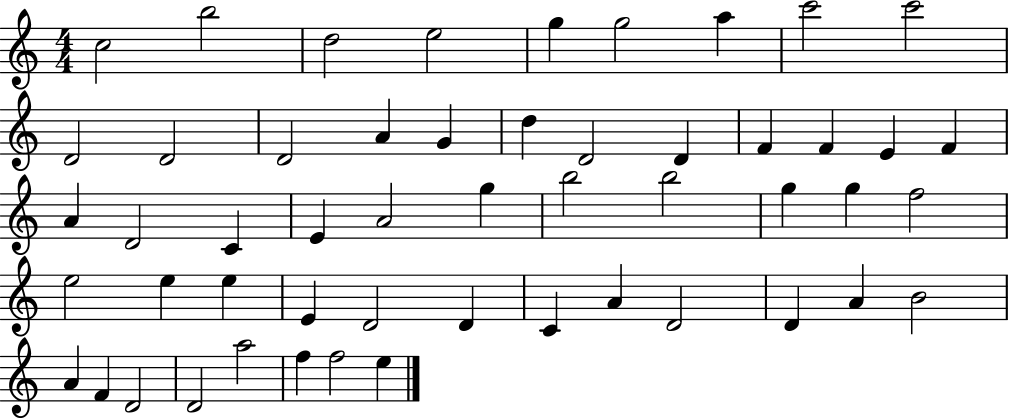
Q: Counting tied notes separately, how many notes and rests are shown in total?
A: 52